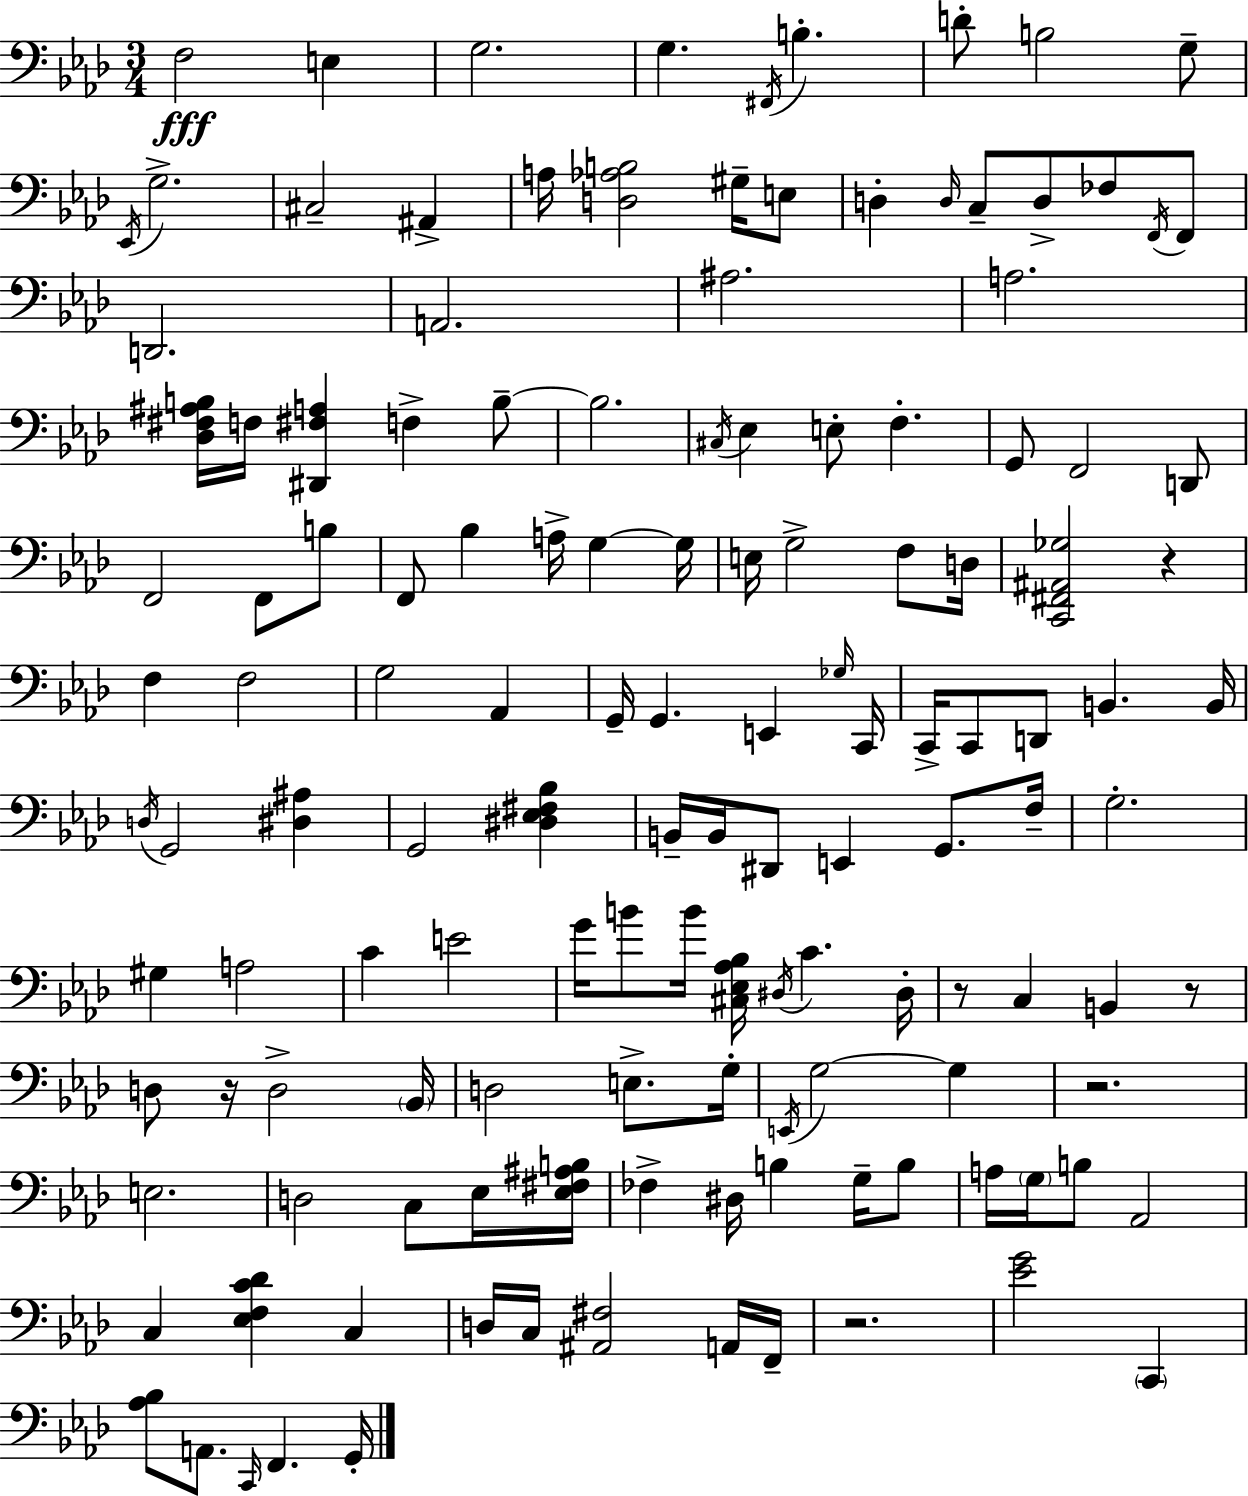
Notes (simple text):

F3/h E3/q G3/h. G3/q. {F#2/s} B3/q. D4/e B3/h G3/e {Eb2/s} G3/h. C#3/h A#2/q A3/s [D3,Ab3,B3]/h G#3/s E3/e D3/q {D3/s} C3/e D3/e Fb3/e {F2/s} F2/e D2/h. A2/h. A#3/h. A3/h. [Db3,F#3,A#3,B3]/s F3/s [D#2,F#3,A3]/q F3/q B3/e B3/h. {C#3/s} Eb3/q E3/e F3/q. G2/e F2/h D2/e F2/h F2/e B3/e F2/e Bb3/q A3/s G3/q G3/s E3/s G3/h F3/e D3/s [C2,F#2,A#2,Gb3]/h R/q F3/q F3/h G3/h Ab2/q G2/s G2/q. E2/q {Gb3/s} C2/s C2/s C2/e D2/e B2/q. B2/s {D3/s} G2/h [D#3,A#3]/q G2/h [D#3,Eb3,F#3,Bb3]/q B2/s B2/s D#2/e E2/q G2/e. F3/s G3/h. G#3/q A3/h C4/q E4/h G4/s B4/e B4/s [C#3,Eb3,Ab3,Bb3]/s {D#3/s} C4/q. D#3/s R/e C3/q B2/q R/e D3/e R/s D3/h Bb2/s D3/h E3/e. G3/s {E2/s} G3/h G3/q R/h. E3/h. D3/h C3/e Eb3/s [Eb3,F#3,A#3,B3]/s Fb3/q D#3/s B3/q G3/s B3/e A3/s G3/s B3/e Ab2/h C3/q [Eb3,F3,C4,Db4]/q C3/q D3/s C3/s [A#2,F#3]/h A2/s F2/s R/h. [Eb4,G4]/h C2/q [Ab3,Bb3]/e A2/e. {C2/s} F2/q. G2/s